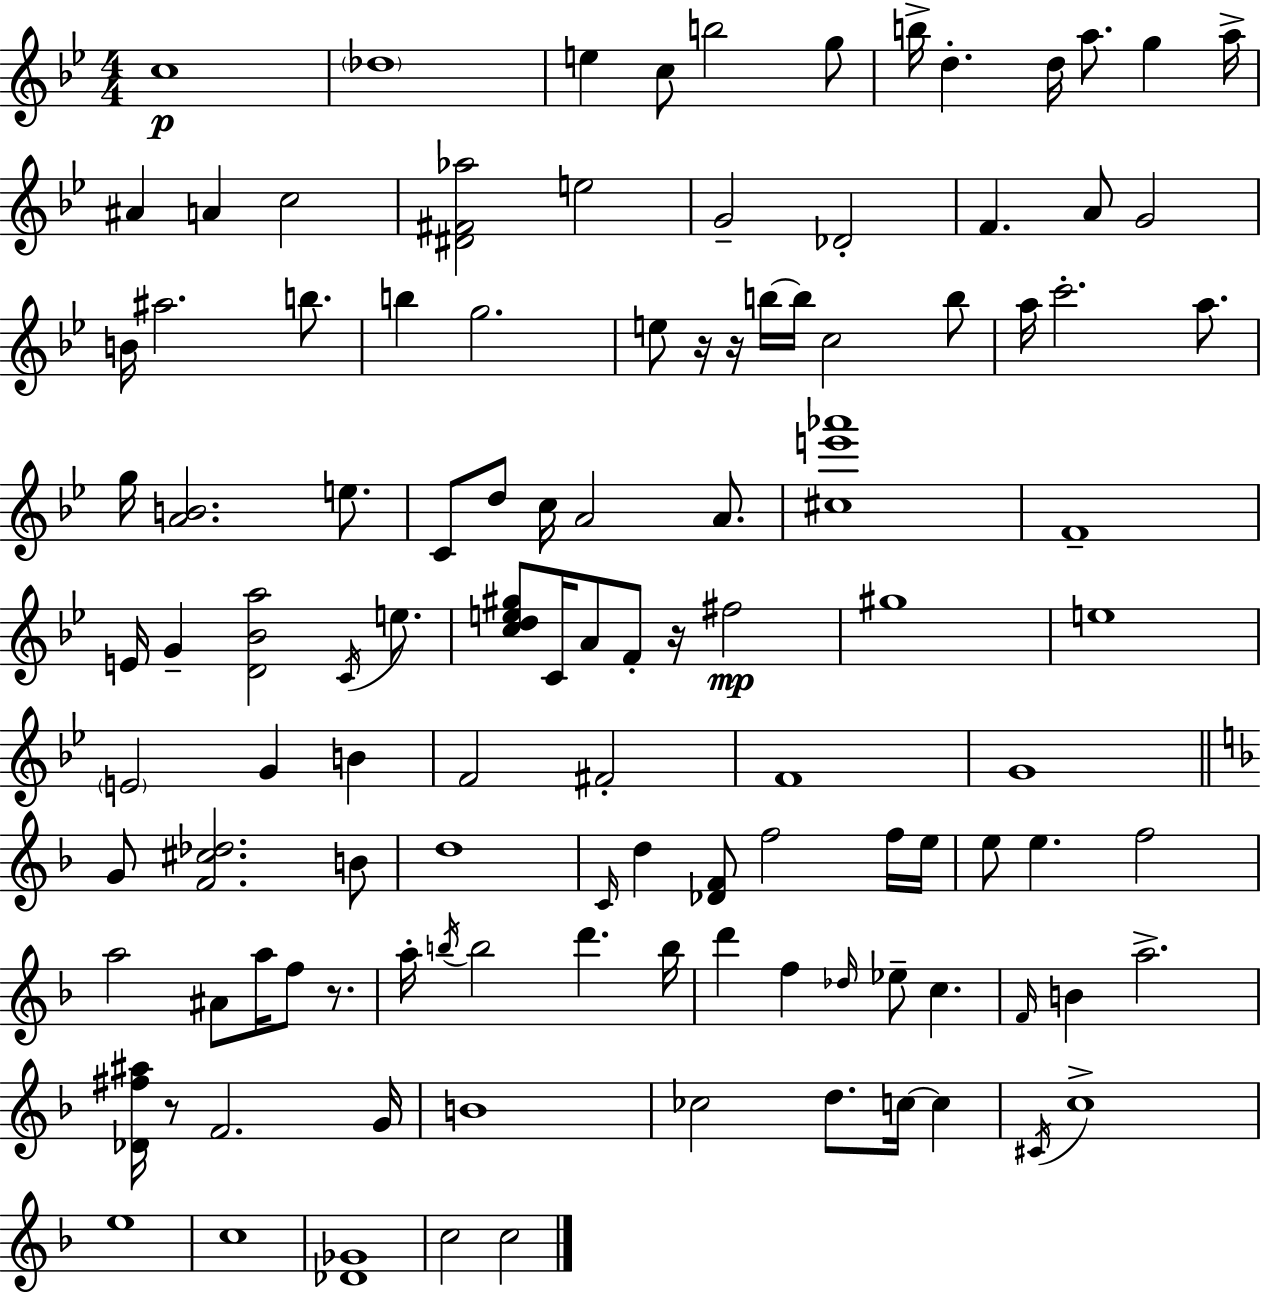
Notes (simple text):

C5/w Db5/w E5/q C5/e B5/h G5/e B5/s D5/q. D5/s A5/e. G5/q A5/s A#4/q A4/q C5/h [D#4,F#4,Ab5]/h E5/h G4/h Db4/h F4/q. A4/e G4/h B4/s A#5/h. B5/e. B5/q G5/h. E5/e R/s R/s B5/s B5/s C5/h B5/e A5/s C6/h. A5/e. G5/s [A4,B4]/h. E5/e. C4/e D5/e C5/s A4/h A4/e. [C#5,E6,Ab6]/w F4/w E4/s G4/q [D4,Bb4,A5]/h {C4/s} E5/e. [C5,D5,E5,G#5]/e C4/s A4/e F4/e R/s F#5/h G#5/w E5/w E4/h G4/q B4/q F4/h F#4/h F4/w G4/w G4/e [F4,C#5,Db5]/h. B4/e D5/w {C4/s} D5/q [Db4,F4]/e F5/h F5/s E5/s E5/e E5/q. F5/h A5/h A#4/e A5/s F5/e R/e. A5/s {B5/s} B5/h D6/q. B5/s D6/q F5/q {Db5/s} Eb5/e C5/q. {F4/s} B4/q A5/h. [Db4,F#5,A#5]/s R/e F4/h. G4/s B4/w Cb5/h D5/e. C5/s C5/q {C#4/s} C5/w E5/w C5/w [Db4,Gb4]/w C5/h C5/h